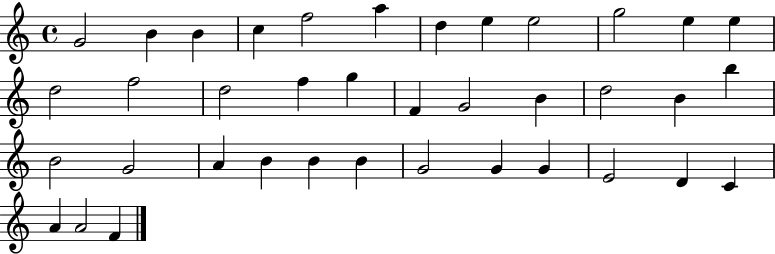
X:1
T:
M:C
L:1/8
K:C
G4 B2 B2 | c2 f4 a2 | d2 e2 e4 | g4 e2 e2 |
d4 f4 | d4 f2 g2 | F2 G4 B2 | d4 B2 b2 |
B4 G4 | A2 B2 B2 B2 | G4 G2 G2 | E4 D2 C2 |
A2 A4 F2 |]